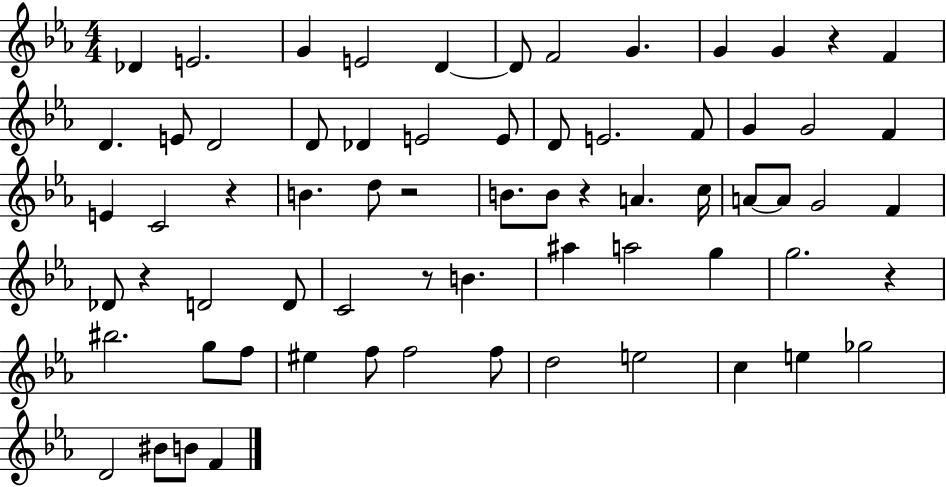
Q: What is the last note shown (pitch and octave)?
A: F4